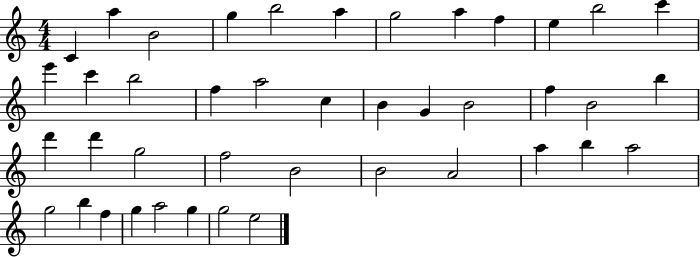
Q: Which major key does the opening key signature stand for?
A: C major